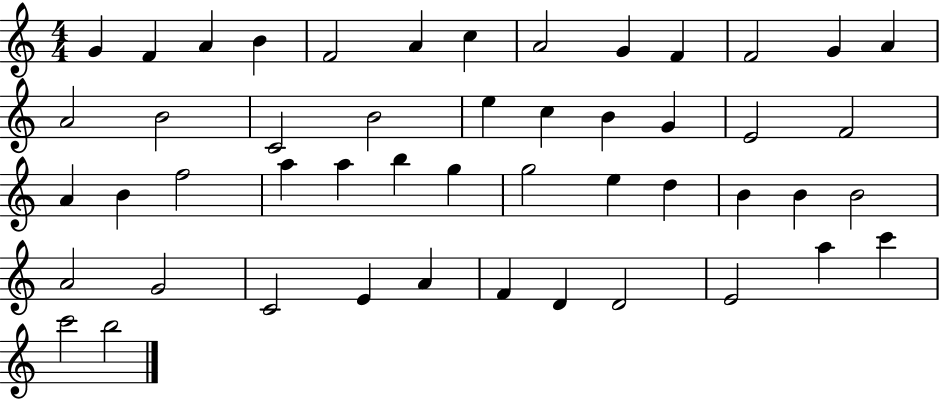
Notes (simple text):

G4/q F4/q A4/q B4/q F4/h A4/q C5/q A4/h G4/q F4/q F4/h G4/q A4/q A4/h B4/h C4/h B4/h E5/q C5/q B4/q G4/q E4/h F4/h A4/q B4/q F5/h A5/q A5/q B5/q G5/q G5/h E5/q D5/q B4/q B4/q B4/h A4/h G4/h C4/h E4/q A4/q F4/q D4/q D4/h E4/h A5/q C6/q C6/h B5/h